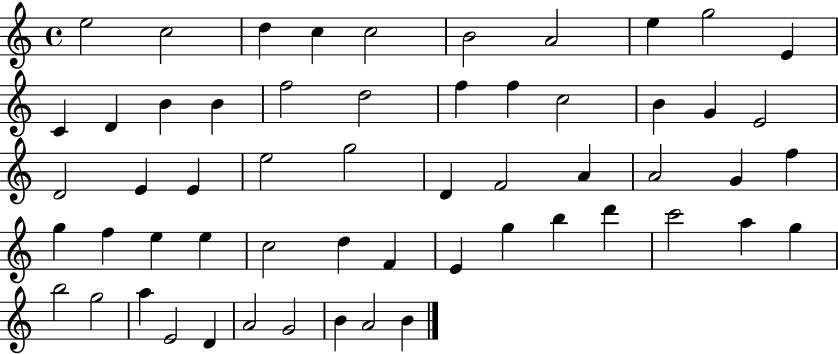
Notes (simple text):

E5/h C5/h D5/q C5/q C5/h B4/h A4/h E5/q G5/h E4/q C4/q D4/q B4/q B4/q F5/h D5/h F5/q F5/q C5/h B4/q G4/q E4/h D4/h E4/q E4/q E5/h G5/h D4/q F4/h A4/q A4/h G4/q F5/q G5/q F5/q E5/q E5/q C5/h D5/q F4/q E4/q G5/q B5/q D6/q C6/h A5/q G5/q B5/h G5/h A5/q E4/h D4/q A4/h G4/h B4/q A4/h B4/q